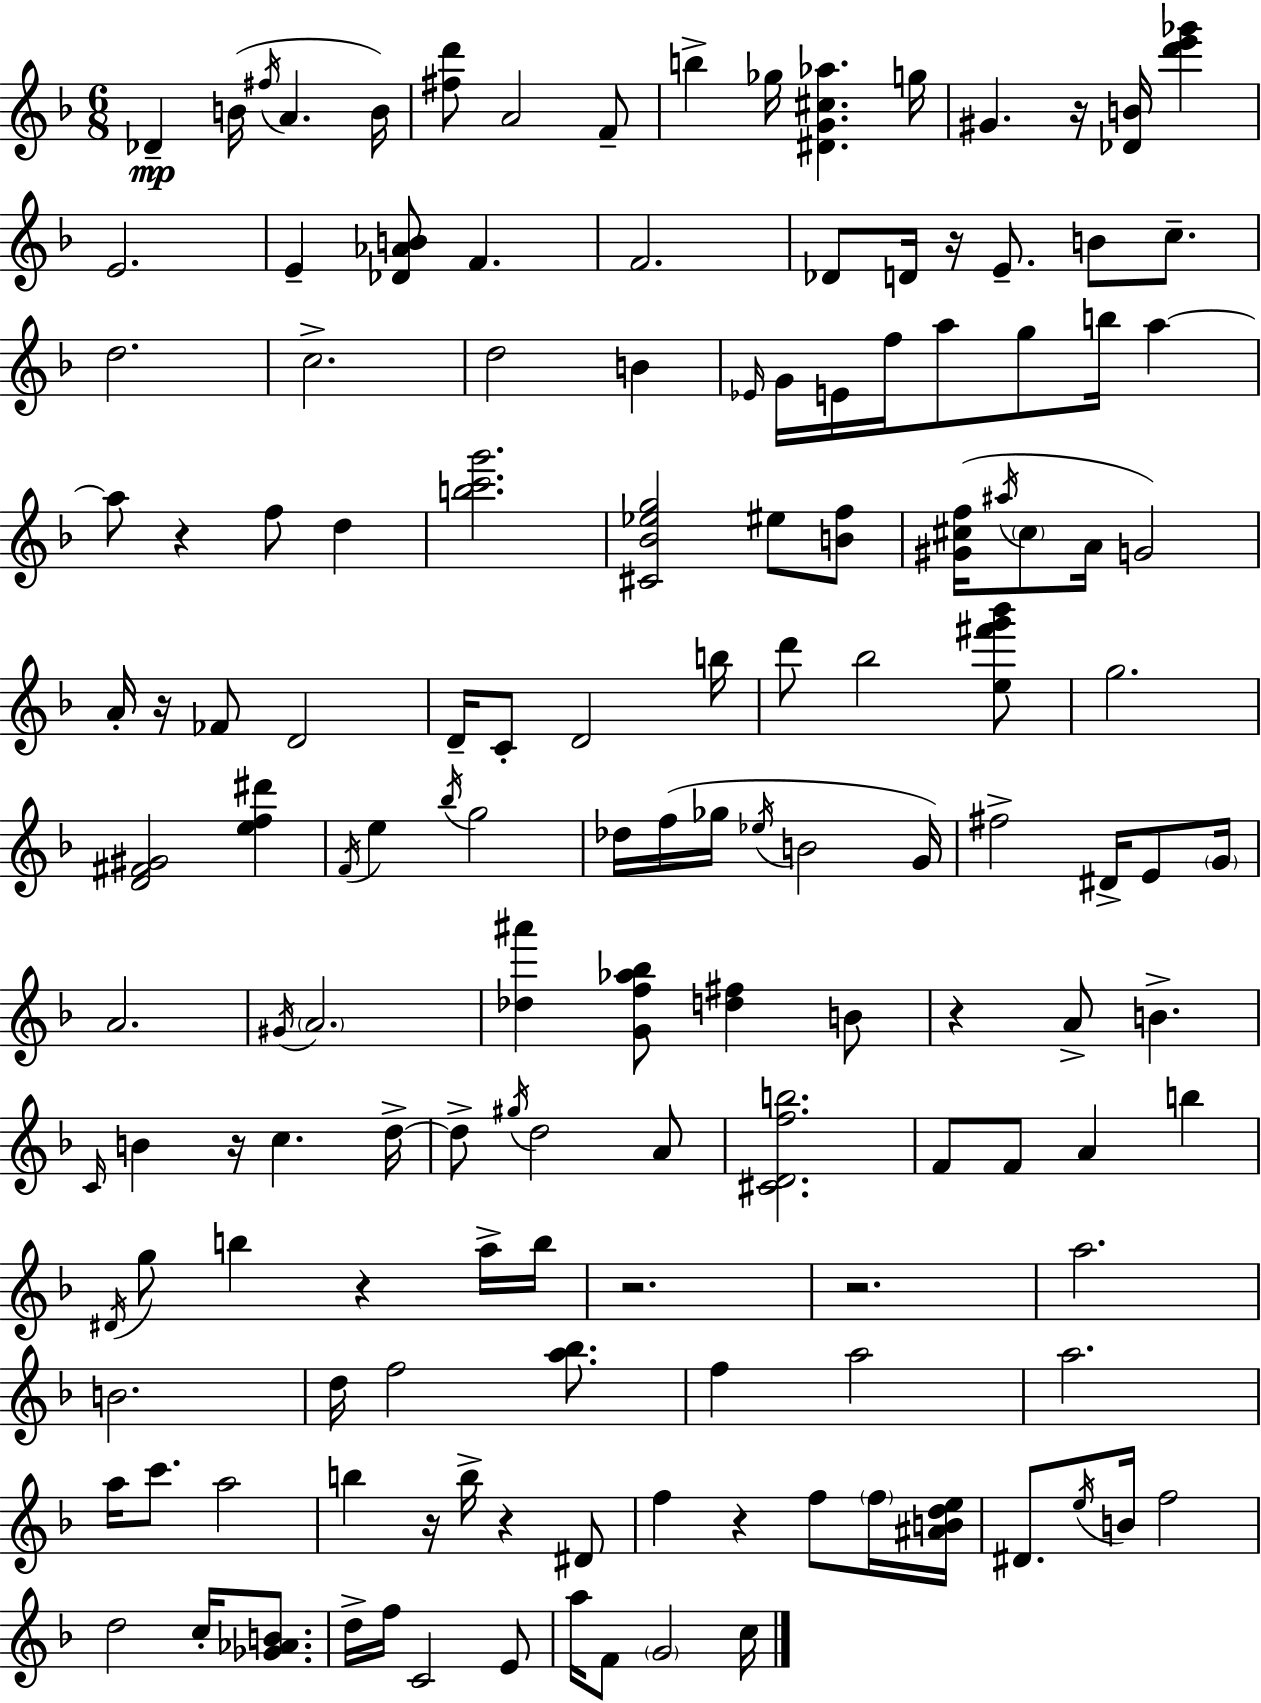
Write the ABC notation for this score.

X:1
T:
M:6/8
L:1/8
K:F
!mp!!tenuto!_D2 (=B/2 {/^f/2} A3 =B/2) | [^fd'] A4 !tenuto!=F | !accent!=b2 _g/2 [^D=G^c_a]3 =g/2 | ^G3 z/2 [_D=B]/2 [=d'e'_g']2 |
E6 | !tenuto!E2 [_D_A=B] F3 | F6 | _D =D/2 z/2 !tenuto!E3/2 =B !tenuto!c3/2 |
d6 | !accent!c6 | d4 =B2 | {_E/2} G/2 =E/2 f/2 a g =b/2 a2- |
a z2 f d2 | [=bc'g']6 | [^CB_eg]4 ^e [=Bf] | ([^G^cf]/2 {/^a/2} ^c =A/2 =G4) |
.A/2 z/2 _F D4 | !tenuto!D/2 .C D4 =b/2 | d' b4 [e^f'g'b'] | g6 |
[D^F^G]4 [e=f^d']2 | {/F/2} e2 {/b/2} g4 | _d/2 (f/2 _g/2 {/_e/2} =B4 =G/2) | !accent!^f4 !accent!^D/2 E G/2 |
A6 | {/^G/2} A6 | [_d^a']2 [Gf_ab] [=d^f]2 =B | z2 !accent!A !accent!=B3 |
{C/2} =B2 z/2 c3 !accent!d/2- | !accent!d {/^g/2} d4 A | [^CDf=b]6 | F F A2 =b2 |
{/^D/2} g =b2 z2 !accent!a/2 =b/2 | z6 | z6 | a6 |
=B6 | d/2 f4 [ab]3/2 | f2 a4 | a6 |
a/2 c'3/2 a4 | =b2 z/2 !accent!=b/2 z2 ^D | f2 z2 f f/2 [^A=Bde]/2 | ^D3/2 {/e/2} =B/2 f4 |
d4 .c/2 [_G_A=B]3/2 | !accent!d/2 f/2 C4 E | a/2 F G4 c/2 |]